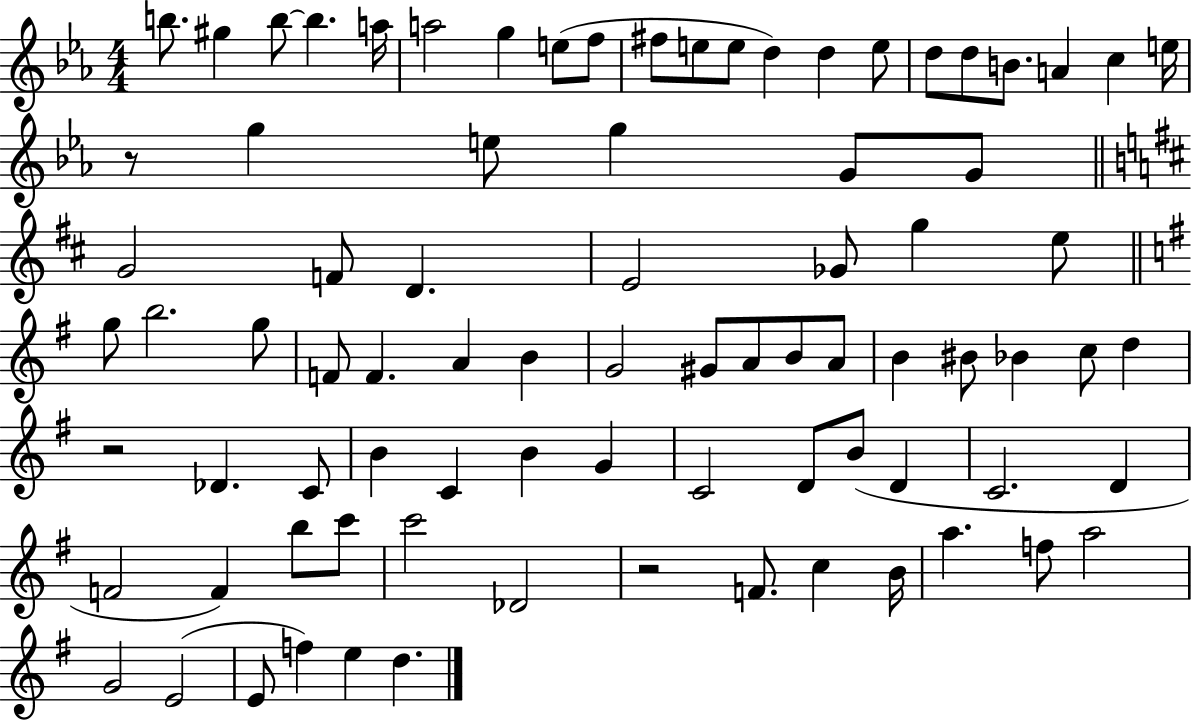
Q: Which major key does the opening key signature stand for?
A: Eb major